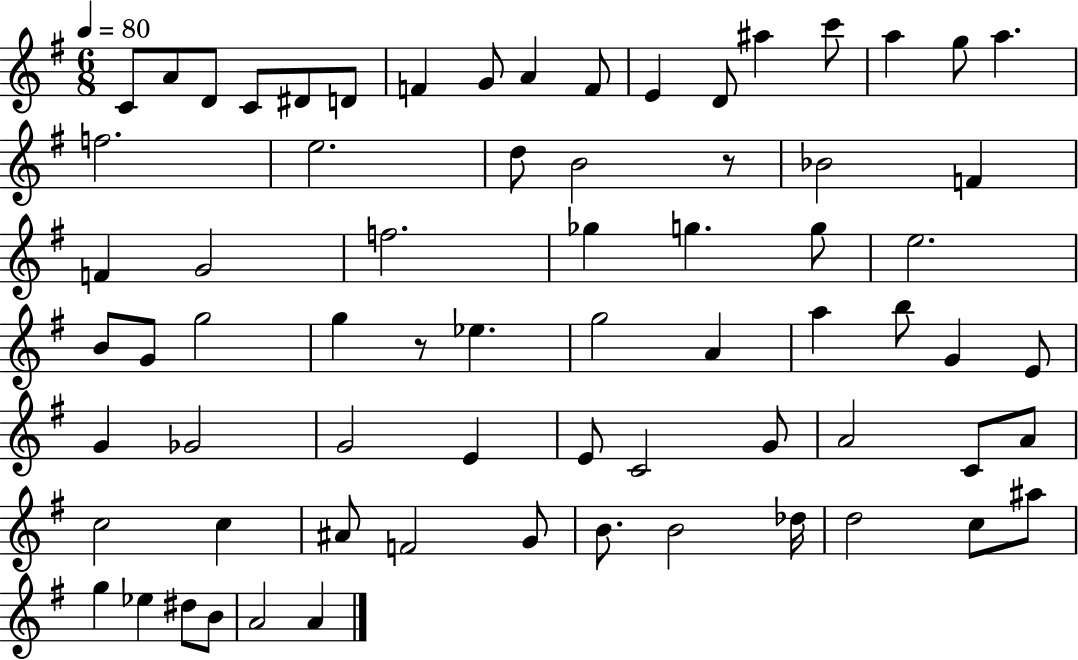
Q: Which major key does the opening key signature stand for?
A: G major